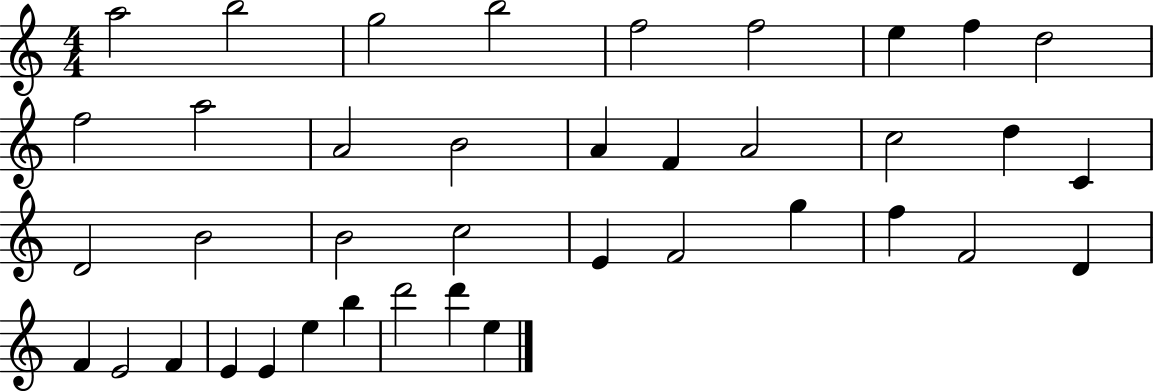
{
  \clef treble
  \numericTimeSignature
  \time 4/4
  \key c \major
  a''2 b''2 | g''2 b''2 | f''2 f''2 | e''4 f''4 d''2 | \break f''2 a''2 | a'2 b'2 | a'4 f'4 a'2 | c''2 d''4 c'4 | \break d'2 b'2 | b'2 c''2 | e'4 f'2 g''4 | f''4 f'2 d'4 | \break f'4 e'2 f'4 | e'4 e'4 e''4 b''4 | d'''2 d'''4 e''4 | \bar "|."
}